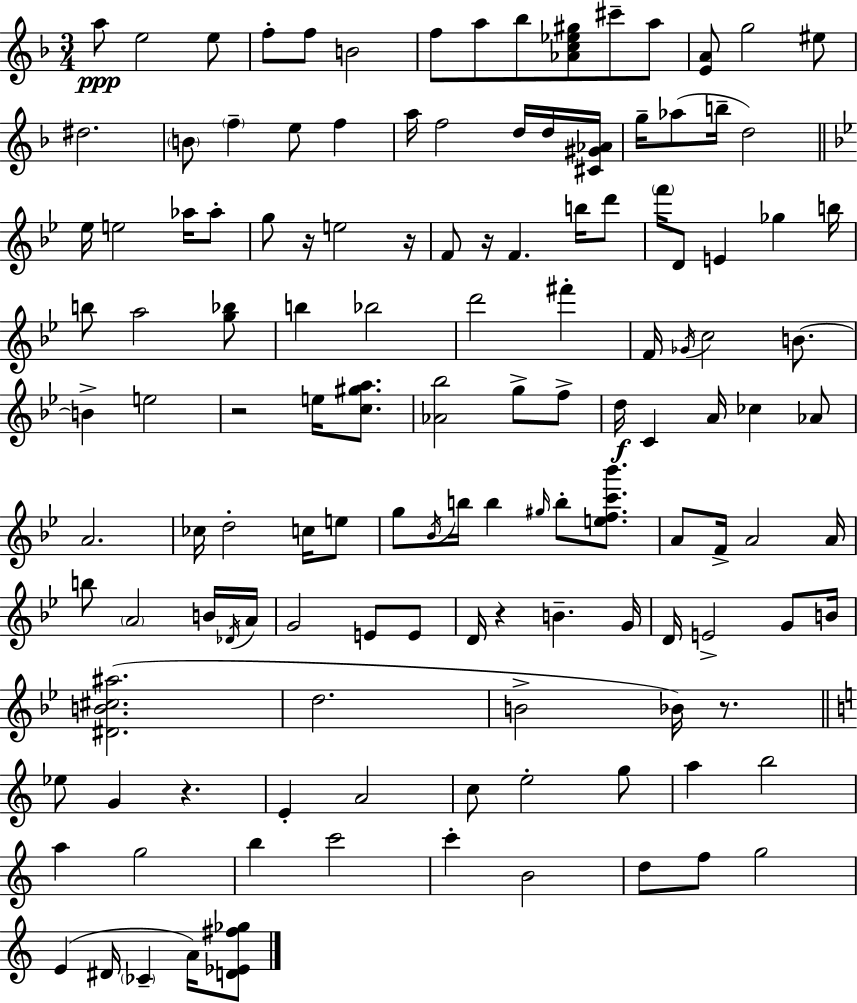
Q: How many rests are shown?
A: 7